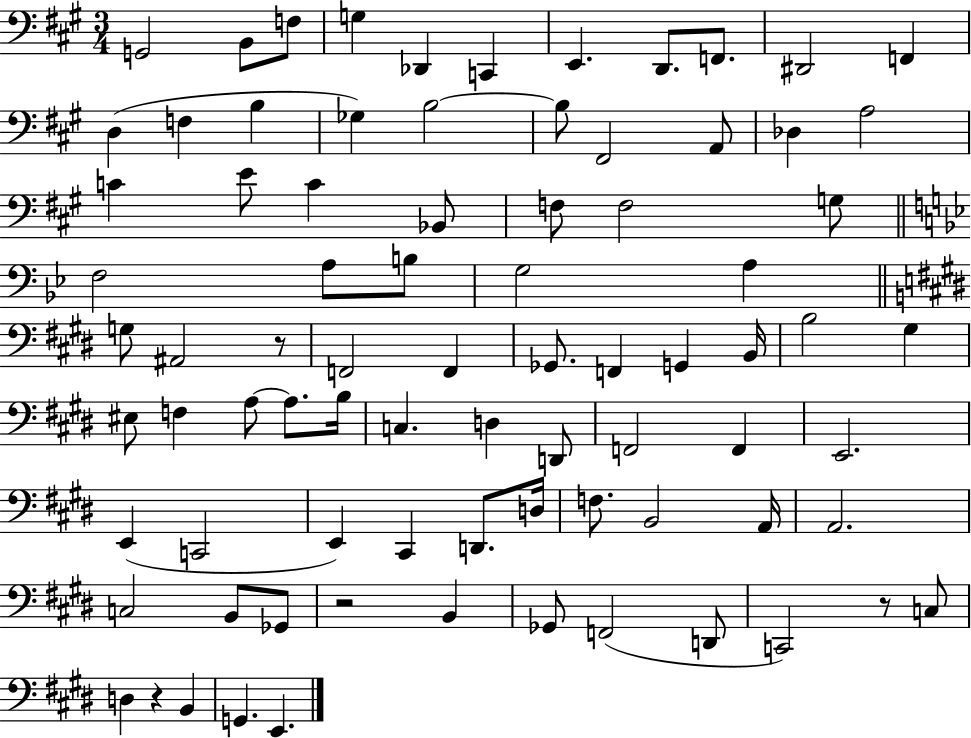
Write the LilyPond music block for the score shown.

{
  \clef bass
  \numericTimeSignature
  \time 3/4
  \key a \major
  g,2 b,8 f8 | g4 des,4 c,4 | e,4. d,8. f,8. | dis,2 f,4 | \break d4( f4 b4 | ges4) b2~ | b8 fis,2 a,8 | des4 a2 | \break c'4 e'8 c'4 bes,8 | f8 f2 g8 | \bar "||" \break \key g \minor f2 a8 b8 | g2 a4 | \bar "||" \break \key e \major g8 ais,2 r8 | f,2 f,4 | ges,8. f,4 g,4 b,16 | b2 gis4 | \break eis8 f4 a8~ a8. b16 | c4. d4 d,8 | f,2 f,4 | e,2. | \break e,4( c,2 | e,4) cis,4 d,8. d16 | f8. b,2 a,16 | a,2. | \break c2 b,8 ges,8 | r2 b,4 | ges,8 f,2( d,8 | c,2) r8 c8 | \break d4 r4 b,4 | g,4. e,4. | \bar "|."
}